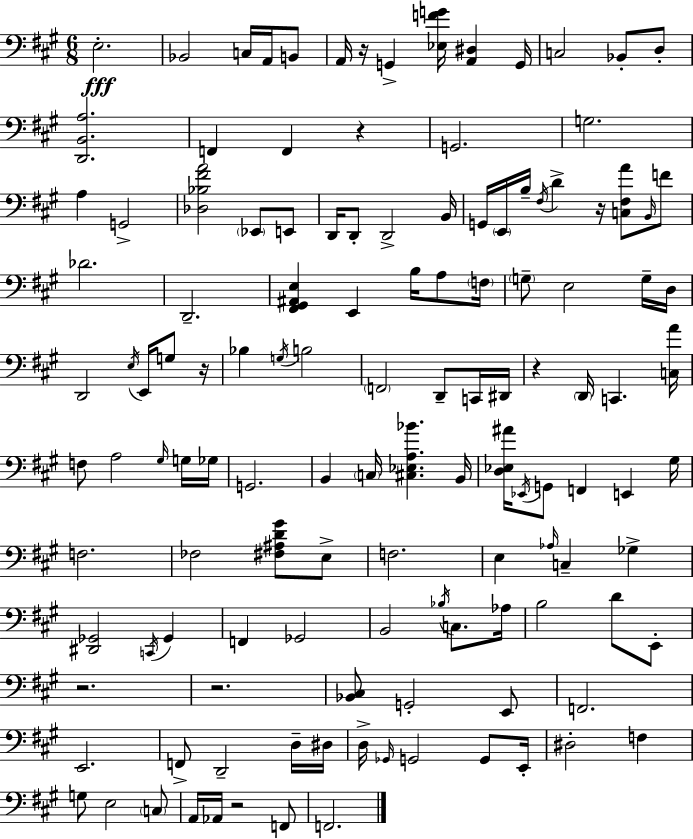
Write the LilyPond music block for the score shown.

{
  \clef bass
  \numericTimeSignature
  \time 6/8
  \key a \major
  e2.-.\fff | bes,2 c16 a,16 b,8 | a,16 r16 g,4-> <ees f' g'>16 <a, dis>4 g,16 | c2 bes,8-. d8-. | \break <d, b, a>2. | f,4 f,4 r4 | g,2. | g2. | \break a4 g,2-> | <des bes fis' a'>2 \parenthesize ees,8 e,8 | d,16 d,8-. d,2-> b,16 | g,16 \parenthesize e,16 b16-- \acciaccatura { fis16 } d'4-> r16 <c fis a'>8 \grace { b,16 } f'8 | \break des'2. | d,2.-- | <fis, gis, ais, e>4 e,4 b16 a8 \parenthesize f16 | \parenthesize g8-- e2 g16-- d16 | \break d,2 \acciaccatura { e16 } e,16 g8 r16 | bes4 \acciaccatura { g16 } b2 | \parenthesize f,2 d,8-- c,16 dis,16 | r4 \parenthesize d,16 c,4. <c a'>16 | \break f8 a2 \grace { gis16 } g16 ges16 | g,2. | b,4 \parenthesize c16 <cis ees a bes'>4. b,16 | <d ees ais'>16 \acciaccatura { ees,16 } g,8 f,4 e,4 gis16 | \break f2. | fes2 <fis ais d' gis'>8 e8-> | f2. | e4 \grace { aes16 } c4-- ges4-> | \break <dis, ges,>2 \acciaccatura { c,16 } ges,4 | f,4 ges,2 | b,2 \acciaccatura { bes16 } c8. aes16 | b2 d'8 e,8-. | \break r2. | r2. | <bes, cis>8 g,2-. e,8 | f,2. | \break e,2. | f,8-> d,2-- d16-- dis16 | d16-> \grace { ges,16 } g,2 g,8 e,16-. | dis2-. f4 | \break g8 e2 \parenthesize c8 | a,16 aes,16 r2 f,8 | f,2. | \bar "|."
}